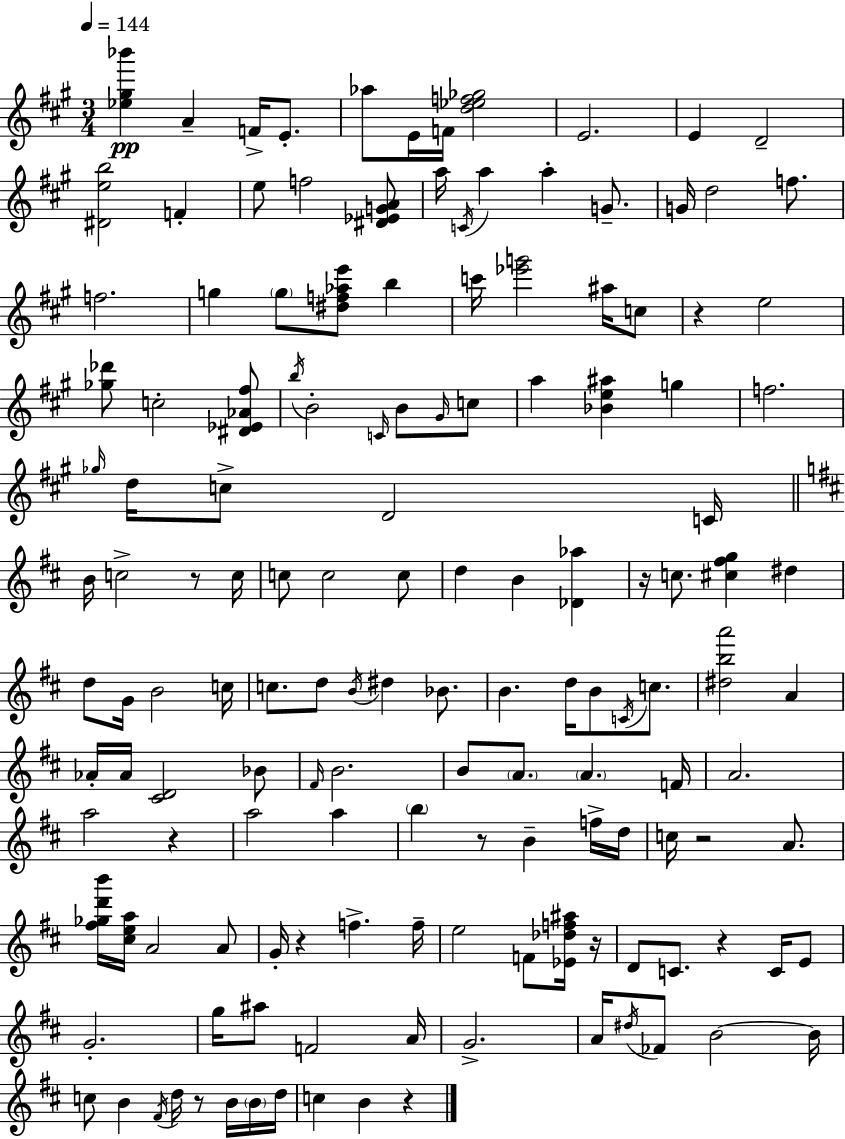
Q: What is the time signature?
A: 3/4